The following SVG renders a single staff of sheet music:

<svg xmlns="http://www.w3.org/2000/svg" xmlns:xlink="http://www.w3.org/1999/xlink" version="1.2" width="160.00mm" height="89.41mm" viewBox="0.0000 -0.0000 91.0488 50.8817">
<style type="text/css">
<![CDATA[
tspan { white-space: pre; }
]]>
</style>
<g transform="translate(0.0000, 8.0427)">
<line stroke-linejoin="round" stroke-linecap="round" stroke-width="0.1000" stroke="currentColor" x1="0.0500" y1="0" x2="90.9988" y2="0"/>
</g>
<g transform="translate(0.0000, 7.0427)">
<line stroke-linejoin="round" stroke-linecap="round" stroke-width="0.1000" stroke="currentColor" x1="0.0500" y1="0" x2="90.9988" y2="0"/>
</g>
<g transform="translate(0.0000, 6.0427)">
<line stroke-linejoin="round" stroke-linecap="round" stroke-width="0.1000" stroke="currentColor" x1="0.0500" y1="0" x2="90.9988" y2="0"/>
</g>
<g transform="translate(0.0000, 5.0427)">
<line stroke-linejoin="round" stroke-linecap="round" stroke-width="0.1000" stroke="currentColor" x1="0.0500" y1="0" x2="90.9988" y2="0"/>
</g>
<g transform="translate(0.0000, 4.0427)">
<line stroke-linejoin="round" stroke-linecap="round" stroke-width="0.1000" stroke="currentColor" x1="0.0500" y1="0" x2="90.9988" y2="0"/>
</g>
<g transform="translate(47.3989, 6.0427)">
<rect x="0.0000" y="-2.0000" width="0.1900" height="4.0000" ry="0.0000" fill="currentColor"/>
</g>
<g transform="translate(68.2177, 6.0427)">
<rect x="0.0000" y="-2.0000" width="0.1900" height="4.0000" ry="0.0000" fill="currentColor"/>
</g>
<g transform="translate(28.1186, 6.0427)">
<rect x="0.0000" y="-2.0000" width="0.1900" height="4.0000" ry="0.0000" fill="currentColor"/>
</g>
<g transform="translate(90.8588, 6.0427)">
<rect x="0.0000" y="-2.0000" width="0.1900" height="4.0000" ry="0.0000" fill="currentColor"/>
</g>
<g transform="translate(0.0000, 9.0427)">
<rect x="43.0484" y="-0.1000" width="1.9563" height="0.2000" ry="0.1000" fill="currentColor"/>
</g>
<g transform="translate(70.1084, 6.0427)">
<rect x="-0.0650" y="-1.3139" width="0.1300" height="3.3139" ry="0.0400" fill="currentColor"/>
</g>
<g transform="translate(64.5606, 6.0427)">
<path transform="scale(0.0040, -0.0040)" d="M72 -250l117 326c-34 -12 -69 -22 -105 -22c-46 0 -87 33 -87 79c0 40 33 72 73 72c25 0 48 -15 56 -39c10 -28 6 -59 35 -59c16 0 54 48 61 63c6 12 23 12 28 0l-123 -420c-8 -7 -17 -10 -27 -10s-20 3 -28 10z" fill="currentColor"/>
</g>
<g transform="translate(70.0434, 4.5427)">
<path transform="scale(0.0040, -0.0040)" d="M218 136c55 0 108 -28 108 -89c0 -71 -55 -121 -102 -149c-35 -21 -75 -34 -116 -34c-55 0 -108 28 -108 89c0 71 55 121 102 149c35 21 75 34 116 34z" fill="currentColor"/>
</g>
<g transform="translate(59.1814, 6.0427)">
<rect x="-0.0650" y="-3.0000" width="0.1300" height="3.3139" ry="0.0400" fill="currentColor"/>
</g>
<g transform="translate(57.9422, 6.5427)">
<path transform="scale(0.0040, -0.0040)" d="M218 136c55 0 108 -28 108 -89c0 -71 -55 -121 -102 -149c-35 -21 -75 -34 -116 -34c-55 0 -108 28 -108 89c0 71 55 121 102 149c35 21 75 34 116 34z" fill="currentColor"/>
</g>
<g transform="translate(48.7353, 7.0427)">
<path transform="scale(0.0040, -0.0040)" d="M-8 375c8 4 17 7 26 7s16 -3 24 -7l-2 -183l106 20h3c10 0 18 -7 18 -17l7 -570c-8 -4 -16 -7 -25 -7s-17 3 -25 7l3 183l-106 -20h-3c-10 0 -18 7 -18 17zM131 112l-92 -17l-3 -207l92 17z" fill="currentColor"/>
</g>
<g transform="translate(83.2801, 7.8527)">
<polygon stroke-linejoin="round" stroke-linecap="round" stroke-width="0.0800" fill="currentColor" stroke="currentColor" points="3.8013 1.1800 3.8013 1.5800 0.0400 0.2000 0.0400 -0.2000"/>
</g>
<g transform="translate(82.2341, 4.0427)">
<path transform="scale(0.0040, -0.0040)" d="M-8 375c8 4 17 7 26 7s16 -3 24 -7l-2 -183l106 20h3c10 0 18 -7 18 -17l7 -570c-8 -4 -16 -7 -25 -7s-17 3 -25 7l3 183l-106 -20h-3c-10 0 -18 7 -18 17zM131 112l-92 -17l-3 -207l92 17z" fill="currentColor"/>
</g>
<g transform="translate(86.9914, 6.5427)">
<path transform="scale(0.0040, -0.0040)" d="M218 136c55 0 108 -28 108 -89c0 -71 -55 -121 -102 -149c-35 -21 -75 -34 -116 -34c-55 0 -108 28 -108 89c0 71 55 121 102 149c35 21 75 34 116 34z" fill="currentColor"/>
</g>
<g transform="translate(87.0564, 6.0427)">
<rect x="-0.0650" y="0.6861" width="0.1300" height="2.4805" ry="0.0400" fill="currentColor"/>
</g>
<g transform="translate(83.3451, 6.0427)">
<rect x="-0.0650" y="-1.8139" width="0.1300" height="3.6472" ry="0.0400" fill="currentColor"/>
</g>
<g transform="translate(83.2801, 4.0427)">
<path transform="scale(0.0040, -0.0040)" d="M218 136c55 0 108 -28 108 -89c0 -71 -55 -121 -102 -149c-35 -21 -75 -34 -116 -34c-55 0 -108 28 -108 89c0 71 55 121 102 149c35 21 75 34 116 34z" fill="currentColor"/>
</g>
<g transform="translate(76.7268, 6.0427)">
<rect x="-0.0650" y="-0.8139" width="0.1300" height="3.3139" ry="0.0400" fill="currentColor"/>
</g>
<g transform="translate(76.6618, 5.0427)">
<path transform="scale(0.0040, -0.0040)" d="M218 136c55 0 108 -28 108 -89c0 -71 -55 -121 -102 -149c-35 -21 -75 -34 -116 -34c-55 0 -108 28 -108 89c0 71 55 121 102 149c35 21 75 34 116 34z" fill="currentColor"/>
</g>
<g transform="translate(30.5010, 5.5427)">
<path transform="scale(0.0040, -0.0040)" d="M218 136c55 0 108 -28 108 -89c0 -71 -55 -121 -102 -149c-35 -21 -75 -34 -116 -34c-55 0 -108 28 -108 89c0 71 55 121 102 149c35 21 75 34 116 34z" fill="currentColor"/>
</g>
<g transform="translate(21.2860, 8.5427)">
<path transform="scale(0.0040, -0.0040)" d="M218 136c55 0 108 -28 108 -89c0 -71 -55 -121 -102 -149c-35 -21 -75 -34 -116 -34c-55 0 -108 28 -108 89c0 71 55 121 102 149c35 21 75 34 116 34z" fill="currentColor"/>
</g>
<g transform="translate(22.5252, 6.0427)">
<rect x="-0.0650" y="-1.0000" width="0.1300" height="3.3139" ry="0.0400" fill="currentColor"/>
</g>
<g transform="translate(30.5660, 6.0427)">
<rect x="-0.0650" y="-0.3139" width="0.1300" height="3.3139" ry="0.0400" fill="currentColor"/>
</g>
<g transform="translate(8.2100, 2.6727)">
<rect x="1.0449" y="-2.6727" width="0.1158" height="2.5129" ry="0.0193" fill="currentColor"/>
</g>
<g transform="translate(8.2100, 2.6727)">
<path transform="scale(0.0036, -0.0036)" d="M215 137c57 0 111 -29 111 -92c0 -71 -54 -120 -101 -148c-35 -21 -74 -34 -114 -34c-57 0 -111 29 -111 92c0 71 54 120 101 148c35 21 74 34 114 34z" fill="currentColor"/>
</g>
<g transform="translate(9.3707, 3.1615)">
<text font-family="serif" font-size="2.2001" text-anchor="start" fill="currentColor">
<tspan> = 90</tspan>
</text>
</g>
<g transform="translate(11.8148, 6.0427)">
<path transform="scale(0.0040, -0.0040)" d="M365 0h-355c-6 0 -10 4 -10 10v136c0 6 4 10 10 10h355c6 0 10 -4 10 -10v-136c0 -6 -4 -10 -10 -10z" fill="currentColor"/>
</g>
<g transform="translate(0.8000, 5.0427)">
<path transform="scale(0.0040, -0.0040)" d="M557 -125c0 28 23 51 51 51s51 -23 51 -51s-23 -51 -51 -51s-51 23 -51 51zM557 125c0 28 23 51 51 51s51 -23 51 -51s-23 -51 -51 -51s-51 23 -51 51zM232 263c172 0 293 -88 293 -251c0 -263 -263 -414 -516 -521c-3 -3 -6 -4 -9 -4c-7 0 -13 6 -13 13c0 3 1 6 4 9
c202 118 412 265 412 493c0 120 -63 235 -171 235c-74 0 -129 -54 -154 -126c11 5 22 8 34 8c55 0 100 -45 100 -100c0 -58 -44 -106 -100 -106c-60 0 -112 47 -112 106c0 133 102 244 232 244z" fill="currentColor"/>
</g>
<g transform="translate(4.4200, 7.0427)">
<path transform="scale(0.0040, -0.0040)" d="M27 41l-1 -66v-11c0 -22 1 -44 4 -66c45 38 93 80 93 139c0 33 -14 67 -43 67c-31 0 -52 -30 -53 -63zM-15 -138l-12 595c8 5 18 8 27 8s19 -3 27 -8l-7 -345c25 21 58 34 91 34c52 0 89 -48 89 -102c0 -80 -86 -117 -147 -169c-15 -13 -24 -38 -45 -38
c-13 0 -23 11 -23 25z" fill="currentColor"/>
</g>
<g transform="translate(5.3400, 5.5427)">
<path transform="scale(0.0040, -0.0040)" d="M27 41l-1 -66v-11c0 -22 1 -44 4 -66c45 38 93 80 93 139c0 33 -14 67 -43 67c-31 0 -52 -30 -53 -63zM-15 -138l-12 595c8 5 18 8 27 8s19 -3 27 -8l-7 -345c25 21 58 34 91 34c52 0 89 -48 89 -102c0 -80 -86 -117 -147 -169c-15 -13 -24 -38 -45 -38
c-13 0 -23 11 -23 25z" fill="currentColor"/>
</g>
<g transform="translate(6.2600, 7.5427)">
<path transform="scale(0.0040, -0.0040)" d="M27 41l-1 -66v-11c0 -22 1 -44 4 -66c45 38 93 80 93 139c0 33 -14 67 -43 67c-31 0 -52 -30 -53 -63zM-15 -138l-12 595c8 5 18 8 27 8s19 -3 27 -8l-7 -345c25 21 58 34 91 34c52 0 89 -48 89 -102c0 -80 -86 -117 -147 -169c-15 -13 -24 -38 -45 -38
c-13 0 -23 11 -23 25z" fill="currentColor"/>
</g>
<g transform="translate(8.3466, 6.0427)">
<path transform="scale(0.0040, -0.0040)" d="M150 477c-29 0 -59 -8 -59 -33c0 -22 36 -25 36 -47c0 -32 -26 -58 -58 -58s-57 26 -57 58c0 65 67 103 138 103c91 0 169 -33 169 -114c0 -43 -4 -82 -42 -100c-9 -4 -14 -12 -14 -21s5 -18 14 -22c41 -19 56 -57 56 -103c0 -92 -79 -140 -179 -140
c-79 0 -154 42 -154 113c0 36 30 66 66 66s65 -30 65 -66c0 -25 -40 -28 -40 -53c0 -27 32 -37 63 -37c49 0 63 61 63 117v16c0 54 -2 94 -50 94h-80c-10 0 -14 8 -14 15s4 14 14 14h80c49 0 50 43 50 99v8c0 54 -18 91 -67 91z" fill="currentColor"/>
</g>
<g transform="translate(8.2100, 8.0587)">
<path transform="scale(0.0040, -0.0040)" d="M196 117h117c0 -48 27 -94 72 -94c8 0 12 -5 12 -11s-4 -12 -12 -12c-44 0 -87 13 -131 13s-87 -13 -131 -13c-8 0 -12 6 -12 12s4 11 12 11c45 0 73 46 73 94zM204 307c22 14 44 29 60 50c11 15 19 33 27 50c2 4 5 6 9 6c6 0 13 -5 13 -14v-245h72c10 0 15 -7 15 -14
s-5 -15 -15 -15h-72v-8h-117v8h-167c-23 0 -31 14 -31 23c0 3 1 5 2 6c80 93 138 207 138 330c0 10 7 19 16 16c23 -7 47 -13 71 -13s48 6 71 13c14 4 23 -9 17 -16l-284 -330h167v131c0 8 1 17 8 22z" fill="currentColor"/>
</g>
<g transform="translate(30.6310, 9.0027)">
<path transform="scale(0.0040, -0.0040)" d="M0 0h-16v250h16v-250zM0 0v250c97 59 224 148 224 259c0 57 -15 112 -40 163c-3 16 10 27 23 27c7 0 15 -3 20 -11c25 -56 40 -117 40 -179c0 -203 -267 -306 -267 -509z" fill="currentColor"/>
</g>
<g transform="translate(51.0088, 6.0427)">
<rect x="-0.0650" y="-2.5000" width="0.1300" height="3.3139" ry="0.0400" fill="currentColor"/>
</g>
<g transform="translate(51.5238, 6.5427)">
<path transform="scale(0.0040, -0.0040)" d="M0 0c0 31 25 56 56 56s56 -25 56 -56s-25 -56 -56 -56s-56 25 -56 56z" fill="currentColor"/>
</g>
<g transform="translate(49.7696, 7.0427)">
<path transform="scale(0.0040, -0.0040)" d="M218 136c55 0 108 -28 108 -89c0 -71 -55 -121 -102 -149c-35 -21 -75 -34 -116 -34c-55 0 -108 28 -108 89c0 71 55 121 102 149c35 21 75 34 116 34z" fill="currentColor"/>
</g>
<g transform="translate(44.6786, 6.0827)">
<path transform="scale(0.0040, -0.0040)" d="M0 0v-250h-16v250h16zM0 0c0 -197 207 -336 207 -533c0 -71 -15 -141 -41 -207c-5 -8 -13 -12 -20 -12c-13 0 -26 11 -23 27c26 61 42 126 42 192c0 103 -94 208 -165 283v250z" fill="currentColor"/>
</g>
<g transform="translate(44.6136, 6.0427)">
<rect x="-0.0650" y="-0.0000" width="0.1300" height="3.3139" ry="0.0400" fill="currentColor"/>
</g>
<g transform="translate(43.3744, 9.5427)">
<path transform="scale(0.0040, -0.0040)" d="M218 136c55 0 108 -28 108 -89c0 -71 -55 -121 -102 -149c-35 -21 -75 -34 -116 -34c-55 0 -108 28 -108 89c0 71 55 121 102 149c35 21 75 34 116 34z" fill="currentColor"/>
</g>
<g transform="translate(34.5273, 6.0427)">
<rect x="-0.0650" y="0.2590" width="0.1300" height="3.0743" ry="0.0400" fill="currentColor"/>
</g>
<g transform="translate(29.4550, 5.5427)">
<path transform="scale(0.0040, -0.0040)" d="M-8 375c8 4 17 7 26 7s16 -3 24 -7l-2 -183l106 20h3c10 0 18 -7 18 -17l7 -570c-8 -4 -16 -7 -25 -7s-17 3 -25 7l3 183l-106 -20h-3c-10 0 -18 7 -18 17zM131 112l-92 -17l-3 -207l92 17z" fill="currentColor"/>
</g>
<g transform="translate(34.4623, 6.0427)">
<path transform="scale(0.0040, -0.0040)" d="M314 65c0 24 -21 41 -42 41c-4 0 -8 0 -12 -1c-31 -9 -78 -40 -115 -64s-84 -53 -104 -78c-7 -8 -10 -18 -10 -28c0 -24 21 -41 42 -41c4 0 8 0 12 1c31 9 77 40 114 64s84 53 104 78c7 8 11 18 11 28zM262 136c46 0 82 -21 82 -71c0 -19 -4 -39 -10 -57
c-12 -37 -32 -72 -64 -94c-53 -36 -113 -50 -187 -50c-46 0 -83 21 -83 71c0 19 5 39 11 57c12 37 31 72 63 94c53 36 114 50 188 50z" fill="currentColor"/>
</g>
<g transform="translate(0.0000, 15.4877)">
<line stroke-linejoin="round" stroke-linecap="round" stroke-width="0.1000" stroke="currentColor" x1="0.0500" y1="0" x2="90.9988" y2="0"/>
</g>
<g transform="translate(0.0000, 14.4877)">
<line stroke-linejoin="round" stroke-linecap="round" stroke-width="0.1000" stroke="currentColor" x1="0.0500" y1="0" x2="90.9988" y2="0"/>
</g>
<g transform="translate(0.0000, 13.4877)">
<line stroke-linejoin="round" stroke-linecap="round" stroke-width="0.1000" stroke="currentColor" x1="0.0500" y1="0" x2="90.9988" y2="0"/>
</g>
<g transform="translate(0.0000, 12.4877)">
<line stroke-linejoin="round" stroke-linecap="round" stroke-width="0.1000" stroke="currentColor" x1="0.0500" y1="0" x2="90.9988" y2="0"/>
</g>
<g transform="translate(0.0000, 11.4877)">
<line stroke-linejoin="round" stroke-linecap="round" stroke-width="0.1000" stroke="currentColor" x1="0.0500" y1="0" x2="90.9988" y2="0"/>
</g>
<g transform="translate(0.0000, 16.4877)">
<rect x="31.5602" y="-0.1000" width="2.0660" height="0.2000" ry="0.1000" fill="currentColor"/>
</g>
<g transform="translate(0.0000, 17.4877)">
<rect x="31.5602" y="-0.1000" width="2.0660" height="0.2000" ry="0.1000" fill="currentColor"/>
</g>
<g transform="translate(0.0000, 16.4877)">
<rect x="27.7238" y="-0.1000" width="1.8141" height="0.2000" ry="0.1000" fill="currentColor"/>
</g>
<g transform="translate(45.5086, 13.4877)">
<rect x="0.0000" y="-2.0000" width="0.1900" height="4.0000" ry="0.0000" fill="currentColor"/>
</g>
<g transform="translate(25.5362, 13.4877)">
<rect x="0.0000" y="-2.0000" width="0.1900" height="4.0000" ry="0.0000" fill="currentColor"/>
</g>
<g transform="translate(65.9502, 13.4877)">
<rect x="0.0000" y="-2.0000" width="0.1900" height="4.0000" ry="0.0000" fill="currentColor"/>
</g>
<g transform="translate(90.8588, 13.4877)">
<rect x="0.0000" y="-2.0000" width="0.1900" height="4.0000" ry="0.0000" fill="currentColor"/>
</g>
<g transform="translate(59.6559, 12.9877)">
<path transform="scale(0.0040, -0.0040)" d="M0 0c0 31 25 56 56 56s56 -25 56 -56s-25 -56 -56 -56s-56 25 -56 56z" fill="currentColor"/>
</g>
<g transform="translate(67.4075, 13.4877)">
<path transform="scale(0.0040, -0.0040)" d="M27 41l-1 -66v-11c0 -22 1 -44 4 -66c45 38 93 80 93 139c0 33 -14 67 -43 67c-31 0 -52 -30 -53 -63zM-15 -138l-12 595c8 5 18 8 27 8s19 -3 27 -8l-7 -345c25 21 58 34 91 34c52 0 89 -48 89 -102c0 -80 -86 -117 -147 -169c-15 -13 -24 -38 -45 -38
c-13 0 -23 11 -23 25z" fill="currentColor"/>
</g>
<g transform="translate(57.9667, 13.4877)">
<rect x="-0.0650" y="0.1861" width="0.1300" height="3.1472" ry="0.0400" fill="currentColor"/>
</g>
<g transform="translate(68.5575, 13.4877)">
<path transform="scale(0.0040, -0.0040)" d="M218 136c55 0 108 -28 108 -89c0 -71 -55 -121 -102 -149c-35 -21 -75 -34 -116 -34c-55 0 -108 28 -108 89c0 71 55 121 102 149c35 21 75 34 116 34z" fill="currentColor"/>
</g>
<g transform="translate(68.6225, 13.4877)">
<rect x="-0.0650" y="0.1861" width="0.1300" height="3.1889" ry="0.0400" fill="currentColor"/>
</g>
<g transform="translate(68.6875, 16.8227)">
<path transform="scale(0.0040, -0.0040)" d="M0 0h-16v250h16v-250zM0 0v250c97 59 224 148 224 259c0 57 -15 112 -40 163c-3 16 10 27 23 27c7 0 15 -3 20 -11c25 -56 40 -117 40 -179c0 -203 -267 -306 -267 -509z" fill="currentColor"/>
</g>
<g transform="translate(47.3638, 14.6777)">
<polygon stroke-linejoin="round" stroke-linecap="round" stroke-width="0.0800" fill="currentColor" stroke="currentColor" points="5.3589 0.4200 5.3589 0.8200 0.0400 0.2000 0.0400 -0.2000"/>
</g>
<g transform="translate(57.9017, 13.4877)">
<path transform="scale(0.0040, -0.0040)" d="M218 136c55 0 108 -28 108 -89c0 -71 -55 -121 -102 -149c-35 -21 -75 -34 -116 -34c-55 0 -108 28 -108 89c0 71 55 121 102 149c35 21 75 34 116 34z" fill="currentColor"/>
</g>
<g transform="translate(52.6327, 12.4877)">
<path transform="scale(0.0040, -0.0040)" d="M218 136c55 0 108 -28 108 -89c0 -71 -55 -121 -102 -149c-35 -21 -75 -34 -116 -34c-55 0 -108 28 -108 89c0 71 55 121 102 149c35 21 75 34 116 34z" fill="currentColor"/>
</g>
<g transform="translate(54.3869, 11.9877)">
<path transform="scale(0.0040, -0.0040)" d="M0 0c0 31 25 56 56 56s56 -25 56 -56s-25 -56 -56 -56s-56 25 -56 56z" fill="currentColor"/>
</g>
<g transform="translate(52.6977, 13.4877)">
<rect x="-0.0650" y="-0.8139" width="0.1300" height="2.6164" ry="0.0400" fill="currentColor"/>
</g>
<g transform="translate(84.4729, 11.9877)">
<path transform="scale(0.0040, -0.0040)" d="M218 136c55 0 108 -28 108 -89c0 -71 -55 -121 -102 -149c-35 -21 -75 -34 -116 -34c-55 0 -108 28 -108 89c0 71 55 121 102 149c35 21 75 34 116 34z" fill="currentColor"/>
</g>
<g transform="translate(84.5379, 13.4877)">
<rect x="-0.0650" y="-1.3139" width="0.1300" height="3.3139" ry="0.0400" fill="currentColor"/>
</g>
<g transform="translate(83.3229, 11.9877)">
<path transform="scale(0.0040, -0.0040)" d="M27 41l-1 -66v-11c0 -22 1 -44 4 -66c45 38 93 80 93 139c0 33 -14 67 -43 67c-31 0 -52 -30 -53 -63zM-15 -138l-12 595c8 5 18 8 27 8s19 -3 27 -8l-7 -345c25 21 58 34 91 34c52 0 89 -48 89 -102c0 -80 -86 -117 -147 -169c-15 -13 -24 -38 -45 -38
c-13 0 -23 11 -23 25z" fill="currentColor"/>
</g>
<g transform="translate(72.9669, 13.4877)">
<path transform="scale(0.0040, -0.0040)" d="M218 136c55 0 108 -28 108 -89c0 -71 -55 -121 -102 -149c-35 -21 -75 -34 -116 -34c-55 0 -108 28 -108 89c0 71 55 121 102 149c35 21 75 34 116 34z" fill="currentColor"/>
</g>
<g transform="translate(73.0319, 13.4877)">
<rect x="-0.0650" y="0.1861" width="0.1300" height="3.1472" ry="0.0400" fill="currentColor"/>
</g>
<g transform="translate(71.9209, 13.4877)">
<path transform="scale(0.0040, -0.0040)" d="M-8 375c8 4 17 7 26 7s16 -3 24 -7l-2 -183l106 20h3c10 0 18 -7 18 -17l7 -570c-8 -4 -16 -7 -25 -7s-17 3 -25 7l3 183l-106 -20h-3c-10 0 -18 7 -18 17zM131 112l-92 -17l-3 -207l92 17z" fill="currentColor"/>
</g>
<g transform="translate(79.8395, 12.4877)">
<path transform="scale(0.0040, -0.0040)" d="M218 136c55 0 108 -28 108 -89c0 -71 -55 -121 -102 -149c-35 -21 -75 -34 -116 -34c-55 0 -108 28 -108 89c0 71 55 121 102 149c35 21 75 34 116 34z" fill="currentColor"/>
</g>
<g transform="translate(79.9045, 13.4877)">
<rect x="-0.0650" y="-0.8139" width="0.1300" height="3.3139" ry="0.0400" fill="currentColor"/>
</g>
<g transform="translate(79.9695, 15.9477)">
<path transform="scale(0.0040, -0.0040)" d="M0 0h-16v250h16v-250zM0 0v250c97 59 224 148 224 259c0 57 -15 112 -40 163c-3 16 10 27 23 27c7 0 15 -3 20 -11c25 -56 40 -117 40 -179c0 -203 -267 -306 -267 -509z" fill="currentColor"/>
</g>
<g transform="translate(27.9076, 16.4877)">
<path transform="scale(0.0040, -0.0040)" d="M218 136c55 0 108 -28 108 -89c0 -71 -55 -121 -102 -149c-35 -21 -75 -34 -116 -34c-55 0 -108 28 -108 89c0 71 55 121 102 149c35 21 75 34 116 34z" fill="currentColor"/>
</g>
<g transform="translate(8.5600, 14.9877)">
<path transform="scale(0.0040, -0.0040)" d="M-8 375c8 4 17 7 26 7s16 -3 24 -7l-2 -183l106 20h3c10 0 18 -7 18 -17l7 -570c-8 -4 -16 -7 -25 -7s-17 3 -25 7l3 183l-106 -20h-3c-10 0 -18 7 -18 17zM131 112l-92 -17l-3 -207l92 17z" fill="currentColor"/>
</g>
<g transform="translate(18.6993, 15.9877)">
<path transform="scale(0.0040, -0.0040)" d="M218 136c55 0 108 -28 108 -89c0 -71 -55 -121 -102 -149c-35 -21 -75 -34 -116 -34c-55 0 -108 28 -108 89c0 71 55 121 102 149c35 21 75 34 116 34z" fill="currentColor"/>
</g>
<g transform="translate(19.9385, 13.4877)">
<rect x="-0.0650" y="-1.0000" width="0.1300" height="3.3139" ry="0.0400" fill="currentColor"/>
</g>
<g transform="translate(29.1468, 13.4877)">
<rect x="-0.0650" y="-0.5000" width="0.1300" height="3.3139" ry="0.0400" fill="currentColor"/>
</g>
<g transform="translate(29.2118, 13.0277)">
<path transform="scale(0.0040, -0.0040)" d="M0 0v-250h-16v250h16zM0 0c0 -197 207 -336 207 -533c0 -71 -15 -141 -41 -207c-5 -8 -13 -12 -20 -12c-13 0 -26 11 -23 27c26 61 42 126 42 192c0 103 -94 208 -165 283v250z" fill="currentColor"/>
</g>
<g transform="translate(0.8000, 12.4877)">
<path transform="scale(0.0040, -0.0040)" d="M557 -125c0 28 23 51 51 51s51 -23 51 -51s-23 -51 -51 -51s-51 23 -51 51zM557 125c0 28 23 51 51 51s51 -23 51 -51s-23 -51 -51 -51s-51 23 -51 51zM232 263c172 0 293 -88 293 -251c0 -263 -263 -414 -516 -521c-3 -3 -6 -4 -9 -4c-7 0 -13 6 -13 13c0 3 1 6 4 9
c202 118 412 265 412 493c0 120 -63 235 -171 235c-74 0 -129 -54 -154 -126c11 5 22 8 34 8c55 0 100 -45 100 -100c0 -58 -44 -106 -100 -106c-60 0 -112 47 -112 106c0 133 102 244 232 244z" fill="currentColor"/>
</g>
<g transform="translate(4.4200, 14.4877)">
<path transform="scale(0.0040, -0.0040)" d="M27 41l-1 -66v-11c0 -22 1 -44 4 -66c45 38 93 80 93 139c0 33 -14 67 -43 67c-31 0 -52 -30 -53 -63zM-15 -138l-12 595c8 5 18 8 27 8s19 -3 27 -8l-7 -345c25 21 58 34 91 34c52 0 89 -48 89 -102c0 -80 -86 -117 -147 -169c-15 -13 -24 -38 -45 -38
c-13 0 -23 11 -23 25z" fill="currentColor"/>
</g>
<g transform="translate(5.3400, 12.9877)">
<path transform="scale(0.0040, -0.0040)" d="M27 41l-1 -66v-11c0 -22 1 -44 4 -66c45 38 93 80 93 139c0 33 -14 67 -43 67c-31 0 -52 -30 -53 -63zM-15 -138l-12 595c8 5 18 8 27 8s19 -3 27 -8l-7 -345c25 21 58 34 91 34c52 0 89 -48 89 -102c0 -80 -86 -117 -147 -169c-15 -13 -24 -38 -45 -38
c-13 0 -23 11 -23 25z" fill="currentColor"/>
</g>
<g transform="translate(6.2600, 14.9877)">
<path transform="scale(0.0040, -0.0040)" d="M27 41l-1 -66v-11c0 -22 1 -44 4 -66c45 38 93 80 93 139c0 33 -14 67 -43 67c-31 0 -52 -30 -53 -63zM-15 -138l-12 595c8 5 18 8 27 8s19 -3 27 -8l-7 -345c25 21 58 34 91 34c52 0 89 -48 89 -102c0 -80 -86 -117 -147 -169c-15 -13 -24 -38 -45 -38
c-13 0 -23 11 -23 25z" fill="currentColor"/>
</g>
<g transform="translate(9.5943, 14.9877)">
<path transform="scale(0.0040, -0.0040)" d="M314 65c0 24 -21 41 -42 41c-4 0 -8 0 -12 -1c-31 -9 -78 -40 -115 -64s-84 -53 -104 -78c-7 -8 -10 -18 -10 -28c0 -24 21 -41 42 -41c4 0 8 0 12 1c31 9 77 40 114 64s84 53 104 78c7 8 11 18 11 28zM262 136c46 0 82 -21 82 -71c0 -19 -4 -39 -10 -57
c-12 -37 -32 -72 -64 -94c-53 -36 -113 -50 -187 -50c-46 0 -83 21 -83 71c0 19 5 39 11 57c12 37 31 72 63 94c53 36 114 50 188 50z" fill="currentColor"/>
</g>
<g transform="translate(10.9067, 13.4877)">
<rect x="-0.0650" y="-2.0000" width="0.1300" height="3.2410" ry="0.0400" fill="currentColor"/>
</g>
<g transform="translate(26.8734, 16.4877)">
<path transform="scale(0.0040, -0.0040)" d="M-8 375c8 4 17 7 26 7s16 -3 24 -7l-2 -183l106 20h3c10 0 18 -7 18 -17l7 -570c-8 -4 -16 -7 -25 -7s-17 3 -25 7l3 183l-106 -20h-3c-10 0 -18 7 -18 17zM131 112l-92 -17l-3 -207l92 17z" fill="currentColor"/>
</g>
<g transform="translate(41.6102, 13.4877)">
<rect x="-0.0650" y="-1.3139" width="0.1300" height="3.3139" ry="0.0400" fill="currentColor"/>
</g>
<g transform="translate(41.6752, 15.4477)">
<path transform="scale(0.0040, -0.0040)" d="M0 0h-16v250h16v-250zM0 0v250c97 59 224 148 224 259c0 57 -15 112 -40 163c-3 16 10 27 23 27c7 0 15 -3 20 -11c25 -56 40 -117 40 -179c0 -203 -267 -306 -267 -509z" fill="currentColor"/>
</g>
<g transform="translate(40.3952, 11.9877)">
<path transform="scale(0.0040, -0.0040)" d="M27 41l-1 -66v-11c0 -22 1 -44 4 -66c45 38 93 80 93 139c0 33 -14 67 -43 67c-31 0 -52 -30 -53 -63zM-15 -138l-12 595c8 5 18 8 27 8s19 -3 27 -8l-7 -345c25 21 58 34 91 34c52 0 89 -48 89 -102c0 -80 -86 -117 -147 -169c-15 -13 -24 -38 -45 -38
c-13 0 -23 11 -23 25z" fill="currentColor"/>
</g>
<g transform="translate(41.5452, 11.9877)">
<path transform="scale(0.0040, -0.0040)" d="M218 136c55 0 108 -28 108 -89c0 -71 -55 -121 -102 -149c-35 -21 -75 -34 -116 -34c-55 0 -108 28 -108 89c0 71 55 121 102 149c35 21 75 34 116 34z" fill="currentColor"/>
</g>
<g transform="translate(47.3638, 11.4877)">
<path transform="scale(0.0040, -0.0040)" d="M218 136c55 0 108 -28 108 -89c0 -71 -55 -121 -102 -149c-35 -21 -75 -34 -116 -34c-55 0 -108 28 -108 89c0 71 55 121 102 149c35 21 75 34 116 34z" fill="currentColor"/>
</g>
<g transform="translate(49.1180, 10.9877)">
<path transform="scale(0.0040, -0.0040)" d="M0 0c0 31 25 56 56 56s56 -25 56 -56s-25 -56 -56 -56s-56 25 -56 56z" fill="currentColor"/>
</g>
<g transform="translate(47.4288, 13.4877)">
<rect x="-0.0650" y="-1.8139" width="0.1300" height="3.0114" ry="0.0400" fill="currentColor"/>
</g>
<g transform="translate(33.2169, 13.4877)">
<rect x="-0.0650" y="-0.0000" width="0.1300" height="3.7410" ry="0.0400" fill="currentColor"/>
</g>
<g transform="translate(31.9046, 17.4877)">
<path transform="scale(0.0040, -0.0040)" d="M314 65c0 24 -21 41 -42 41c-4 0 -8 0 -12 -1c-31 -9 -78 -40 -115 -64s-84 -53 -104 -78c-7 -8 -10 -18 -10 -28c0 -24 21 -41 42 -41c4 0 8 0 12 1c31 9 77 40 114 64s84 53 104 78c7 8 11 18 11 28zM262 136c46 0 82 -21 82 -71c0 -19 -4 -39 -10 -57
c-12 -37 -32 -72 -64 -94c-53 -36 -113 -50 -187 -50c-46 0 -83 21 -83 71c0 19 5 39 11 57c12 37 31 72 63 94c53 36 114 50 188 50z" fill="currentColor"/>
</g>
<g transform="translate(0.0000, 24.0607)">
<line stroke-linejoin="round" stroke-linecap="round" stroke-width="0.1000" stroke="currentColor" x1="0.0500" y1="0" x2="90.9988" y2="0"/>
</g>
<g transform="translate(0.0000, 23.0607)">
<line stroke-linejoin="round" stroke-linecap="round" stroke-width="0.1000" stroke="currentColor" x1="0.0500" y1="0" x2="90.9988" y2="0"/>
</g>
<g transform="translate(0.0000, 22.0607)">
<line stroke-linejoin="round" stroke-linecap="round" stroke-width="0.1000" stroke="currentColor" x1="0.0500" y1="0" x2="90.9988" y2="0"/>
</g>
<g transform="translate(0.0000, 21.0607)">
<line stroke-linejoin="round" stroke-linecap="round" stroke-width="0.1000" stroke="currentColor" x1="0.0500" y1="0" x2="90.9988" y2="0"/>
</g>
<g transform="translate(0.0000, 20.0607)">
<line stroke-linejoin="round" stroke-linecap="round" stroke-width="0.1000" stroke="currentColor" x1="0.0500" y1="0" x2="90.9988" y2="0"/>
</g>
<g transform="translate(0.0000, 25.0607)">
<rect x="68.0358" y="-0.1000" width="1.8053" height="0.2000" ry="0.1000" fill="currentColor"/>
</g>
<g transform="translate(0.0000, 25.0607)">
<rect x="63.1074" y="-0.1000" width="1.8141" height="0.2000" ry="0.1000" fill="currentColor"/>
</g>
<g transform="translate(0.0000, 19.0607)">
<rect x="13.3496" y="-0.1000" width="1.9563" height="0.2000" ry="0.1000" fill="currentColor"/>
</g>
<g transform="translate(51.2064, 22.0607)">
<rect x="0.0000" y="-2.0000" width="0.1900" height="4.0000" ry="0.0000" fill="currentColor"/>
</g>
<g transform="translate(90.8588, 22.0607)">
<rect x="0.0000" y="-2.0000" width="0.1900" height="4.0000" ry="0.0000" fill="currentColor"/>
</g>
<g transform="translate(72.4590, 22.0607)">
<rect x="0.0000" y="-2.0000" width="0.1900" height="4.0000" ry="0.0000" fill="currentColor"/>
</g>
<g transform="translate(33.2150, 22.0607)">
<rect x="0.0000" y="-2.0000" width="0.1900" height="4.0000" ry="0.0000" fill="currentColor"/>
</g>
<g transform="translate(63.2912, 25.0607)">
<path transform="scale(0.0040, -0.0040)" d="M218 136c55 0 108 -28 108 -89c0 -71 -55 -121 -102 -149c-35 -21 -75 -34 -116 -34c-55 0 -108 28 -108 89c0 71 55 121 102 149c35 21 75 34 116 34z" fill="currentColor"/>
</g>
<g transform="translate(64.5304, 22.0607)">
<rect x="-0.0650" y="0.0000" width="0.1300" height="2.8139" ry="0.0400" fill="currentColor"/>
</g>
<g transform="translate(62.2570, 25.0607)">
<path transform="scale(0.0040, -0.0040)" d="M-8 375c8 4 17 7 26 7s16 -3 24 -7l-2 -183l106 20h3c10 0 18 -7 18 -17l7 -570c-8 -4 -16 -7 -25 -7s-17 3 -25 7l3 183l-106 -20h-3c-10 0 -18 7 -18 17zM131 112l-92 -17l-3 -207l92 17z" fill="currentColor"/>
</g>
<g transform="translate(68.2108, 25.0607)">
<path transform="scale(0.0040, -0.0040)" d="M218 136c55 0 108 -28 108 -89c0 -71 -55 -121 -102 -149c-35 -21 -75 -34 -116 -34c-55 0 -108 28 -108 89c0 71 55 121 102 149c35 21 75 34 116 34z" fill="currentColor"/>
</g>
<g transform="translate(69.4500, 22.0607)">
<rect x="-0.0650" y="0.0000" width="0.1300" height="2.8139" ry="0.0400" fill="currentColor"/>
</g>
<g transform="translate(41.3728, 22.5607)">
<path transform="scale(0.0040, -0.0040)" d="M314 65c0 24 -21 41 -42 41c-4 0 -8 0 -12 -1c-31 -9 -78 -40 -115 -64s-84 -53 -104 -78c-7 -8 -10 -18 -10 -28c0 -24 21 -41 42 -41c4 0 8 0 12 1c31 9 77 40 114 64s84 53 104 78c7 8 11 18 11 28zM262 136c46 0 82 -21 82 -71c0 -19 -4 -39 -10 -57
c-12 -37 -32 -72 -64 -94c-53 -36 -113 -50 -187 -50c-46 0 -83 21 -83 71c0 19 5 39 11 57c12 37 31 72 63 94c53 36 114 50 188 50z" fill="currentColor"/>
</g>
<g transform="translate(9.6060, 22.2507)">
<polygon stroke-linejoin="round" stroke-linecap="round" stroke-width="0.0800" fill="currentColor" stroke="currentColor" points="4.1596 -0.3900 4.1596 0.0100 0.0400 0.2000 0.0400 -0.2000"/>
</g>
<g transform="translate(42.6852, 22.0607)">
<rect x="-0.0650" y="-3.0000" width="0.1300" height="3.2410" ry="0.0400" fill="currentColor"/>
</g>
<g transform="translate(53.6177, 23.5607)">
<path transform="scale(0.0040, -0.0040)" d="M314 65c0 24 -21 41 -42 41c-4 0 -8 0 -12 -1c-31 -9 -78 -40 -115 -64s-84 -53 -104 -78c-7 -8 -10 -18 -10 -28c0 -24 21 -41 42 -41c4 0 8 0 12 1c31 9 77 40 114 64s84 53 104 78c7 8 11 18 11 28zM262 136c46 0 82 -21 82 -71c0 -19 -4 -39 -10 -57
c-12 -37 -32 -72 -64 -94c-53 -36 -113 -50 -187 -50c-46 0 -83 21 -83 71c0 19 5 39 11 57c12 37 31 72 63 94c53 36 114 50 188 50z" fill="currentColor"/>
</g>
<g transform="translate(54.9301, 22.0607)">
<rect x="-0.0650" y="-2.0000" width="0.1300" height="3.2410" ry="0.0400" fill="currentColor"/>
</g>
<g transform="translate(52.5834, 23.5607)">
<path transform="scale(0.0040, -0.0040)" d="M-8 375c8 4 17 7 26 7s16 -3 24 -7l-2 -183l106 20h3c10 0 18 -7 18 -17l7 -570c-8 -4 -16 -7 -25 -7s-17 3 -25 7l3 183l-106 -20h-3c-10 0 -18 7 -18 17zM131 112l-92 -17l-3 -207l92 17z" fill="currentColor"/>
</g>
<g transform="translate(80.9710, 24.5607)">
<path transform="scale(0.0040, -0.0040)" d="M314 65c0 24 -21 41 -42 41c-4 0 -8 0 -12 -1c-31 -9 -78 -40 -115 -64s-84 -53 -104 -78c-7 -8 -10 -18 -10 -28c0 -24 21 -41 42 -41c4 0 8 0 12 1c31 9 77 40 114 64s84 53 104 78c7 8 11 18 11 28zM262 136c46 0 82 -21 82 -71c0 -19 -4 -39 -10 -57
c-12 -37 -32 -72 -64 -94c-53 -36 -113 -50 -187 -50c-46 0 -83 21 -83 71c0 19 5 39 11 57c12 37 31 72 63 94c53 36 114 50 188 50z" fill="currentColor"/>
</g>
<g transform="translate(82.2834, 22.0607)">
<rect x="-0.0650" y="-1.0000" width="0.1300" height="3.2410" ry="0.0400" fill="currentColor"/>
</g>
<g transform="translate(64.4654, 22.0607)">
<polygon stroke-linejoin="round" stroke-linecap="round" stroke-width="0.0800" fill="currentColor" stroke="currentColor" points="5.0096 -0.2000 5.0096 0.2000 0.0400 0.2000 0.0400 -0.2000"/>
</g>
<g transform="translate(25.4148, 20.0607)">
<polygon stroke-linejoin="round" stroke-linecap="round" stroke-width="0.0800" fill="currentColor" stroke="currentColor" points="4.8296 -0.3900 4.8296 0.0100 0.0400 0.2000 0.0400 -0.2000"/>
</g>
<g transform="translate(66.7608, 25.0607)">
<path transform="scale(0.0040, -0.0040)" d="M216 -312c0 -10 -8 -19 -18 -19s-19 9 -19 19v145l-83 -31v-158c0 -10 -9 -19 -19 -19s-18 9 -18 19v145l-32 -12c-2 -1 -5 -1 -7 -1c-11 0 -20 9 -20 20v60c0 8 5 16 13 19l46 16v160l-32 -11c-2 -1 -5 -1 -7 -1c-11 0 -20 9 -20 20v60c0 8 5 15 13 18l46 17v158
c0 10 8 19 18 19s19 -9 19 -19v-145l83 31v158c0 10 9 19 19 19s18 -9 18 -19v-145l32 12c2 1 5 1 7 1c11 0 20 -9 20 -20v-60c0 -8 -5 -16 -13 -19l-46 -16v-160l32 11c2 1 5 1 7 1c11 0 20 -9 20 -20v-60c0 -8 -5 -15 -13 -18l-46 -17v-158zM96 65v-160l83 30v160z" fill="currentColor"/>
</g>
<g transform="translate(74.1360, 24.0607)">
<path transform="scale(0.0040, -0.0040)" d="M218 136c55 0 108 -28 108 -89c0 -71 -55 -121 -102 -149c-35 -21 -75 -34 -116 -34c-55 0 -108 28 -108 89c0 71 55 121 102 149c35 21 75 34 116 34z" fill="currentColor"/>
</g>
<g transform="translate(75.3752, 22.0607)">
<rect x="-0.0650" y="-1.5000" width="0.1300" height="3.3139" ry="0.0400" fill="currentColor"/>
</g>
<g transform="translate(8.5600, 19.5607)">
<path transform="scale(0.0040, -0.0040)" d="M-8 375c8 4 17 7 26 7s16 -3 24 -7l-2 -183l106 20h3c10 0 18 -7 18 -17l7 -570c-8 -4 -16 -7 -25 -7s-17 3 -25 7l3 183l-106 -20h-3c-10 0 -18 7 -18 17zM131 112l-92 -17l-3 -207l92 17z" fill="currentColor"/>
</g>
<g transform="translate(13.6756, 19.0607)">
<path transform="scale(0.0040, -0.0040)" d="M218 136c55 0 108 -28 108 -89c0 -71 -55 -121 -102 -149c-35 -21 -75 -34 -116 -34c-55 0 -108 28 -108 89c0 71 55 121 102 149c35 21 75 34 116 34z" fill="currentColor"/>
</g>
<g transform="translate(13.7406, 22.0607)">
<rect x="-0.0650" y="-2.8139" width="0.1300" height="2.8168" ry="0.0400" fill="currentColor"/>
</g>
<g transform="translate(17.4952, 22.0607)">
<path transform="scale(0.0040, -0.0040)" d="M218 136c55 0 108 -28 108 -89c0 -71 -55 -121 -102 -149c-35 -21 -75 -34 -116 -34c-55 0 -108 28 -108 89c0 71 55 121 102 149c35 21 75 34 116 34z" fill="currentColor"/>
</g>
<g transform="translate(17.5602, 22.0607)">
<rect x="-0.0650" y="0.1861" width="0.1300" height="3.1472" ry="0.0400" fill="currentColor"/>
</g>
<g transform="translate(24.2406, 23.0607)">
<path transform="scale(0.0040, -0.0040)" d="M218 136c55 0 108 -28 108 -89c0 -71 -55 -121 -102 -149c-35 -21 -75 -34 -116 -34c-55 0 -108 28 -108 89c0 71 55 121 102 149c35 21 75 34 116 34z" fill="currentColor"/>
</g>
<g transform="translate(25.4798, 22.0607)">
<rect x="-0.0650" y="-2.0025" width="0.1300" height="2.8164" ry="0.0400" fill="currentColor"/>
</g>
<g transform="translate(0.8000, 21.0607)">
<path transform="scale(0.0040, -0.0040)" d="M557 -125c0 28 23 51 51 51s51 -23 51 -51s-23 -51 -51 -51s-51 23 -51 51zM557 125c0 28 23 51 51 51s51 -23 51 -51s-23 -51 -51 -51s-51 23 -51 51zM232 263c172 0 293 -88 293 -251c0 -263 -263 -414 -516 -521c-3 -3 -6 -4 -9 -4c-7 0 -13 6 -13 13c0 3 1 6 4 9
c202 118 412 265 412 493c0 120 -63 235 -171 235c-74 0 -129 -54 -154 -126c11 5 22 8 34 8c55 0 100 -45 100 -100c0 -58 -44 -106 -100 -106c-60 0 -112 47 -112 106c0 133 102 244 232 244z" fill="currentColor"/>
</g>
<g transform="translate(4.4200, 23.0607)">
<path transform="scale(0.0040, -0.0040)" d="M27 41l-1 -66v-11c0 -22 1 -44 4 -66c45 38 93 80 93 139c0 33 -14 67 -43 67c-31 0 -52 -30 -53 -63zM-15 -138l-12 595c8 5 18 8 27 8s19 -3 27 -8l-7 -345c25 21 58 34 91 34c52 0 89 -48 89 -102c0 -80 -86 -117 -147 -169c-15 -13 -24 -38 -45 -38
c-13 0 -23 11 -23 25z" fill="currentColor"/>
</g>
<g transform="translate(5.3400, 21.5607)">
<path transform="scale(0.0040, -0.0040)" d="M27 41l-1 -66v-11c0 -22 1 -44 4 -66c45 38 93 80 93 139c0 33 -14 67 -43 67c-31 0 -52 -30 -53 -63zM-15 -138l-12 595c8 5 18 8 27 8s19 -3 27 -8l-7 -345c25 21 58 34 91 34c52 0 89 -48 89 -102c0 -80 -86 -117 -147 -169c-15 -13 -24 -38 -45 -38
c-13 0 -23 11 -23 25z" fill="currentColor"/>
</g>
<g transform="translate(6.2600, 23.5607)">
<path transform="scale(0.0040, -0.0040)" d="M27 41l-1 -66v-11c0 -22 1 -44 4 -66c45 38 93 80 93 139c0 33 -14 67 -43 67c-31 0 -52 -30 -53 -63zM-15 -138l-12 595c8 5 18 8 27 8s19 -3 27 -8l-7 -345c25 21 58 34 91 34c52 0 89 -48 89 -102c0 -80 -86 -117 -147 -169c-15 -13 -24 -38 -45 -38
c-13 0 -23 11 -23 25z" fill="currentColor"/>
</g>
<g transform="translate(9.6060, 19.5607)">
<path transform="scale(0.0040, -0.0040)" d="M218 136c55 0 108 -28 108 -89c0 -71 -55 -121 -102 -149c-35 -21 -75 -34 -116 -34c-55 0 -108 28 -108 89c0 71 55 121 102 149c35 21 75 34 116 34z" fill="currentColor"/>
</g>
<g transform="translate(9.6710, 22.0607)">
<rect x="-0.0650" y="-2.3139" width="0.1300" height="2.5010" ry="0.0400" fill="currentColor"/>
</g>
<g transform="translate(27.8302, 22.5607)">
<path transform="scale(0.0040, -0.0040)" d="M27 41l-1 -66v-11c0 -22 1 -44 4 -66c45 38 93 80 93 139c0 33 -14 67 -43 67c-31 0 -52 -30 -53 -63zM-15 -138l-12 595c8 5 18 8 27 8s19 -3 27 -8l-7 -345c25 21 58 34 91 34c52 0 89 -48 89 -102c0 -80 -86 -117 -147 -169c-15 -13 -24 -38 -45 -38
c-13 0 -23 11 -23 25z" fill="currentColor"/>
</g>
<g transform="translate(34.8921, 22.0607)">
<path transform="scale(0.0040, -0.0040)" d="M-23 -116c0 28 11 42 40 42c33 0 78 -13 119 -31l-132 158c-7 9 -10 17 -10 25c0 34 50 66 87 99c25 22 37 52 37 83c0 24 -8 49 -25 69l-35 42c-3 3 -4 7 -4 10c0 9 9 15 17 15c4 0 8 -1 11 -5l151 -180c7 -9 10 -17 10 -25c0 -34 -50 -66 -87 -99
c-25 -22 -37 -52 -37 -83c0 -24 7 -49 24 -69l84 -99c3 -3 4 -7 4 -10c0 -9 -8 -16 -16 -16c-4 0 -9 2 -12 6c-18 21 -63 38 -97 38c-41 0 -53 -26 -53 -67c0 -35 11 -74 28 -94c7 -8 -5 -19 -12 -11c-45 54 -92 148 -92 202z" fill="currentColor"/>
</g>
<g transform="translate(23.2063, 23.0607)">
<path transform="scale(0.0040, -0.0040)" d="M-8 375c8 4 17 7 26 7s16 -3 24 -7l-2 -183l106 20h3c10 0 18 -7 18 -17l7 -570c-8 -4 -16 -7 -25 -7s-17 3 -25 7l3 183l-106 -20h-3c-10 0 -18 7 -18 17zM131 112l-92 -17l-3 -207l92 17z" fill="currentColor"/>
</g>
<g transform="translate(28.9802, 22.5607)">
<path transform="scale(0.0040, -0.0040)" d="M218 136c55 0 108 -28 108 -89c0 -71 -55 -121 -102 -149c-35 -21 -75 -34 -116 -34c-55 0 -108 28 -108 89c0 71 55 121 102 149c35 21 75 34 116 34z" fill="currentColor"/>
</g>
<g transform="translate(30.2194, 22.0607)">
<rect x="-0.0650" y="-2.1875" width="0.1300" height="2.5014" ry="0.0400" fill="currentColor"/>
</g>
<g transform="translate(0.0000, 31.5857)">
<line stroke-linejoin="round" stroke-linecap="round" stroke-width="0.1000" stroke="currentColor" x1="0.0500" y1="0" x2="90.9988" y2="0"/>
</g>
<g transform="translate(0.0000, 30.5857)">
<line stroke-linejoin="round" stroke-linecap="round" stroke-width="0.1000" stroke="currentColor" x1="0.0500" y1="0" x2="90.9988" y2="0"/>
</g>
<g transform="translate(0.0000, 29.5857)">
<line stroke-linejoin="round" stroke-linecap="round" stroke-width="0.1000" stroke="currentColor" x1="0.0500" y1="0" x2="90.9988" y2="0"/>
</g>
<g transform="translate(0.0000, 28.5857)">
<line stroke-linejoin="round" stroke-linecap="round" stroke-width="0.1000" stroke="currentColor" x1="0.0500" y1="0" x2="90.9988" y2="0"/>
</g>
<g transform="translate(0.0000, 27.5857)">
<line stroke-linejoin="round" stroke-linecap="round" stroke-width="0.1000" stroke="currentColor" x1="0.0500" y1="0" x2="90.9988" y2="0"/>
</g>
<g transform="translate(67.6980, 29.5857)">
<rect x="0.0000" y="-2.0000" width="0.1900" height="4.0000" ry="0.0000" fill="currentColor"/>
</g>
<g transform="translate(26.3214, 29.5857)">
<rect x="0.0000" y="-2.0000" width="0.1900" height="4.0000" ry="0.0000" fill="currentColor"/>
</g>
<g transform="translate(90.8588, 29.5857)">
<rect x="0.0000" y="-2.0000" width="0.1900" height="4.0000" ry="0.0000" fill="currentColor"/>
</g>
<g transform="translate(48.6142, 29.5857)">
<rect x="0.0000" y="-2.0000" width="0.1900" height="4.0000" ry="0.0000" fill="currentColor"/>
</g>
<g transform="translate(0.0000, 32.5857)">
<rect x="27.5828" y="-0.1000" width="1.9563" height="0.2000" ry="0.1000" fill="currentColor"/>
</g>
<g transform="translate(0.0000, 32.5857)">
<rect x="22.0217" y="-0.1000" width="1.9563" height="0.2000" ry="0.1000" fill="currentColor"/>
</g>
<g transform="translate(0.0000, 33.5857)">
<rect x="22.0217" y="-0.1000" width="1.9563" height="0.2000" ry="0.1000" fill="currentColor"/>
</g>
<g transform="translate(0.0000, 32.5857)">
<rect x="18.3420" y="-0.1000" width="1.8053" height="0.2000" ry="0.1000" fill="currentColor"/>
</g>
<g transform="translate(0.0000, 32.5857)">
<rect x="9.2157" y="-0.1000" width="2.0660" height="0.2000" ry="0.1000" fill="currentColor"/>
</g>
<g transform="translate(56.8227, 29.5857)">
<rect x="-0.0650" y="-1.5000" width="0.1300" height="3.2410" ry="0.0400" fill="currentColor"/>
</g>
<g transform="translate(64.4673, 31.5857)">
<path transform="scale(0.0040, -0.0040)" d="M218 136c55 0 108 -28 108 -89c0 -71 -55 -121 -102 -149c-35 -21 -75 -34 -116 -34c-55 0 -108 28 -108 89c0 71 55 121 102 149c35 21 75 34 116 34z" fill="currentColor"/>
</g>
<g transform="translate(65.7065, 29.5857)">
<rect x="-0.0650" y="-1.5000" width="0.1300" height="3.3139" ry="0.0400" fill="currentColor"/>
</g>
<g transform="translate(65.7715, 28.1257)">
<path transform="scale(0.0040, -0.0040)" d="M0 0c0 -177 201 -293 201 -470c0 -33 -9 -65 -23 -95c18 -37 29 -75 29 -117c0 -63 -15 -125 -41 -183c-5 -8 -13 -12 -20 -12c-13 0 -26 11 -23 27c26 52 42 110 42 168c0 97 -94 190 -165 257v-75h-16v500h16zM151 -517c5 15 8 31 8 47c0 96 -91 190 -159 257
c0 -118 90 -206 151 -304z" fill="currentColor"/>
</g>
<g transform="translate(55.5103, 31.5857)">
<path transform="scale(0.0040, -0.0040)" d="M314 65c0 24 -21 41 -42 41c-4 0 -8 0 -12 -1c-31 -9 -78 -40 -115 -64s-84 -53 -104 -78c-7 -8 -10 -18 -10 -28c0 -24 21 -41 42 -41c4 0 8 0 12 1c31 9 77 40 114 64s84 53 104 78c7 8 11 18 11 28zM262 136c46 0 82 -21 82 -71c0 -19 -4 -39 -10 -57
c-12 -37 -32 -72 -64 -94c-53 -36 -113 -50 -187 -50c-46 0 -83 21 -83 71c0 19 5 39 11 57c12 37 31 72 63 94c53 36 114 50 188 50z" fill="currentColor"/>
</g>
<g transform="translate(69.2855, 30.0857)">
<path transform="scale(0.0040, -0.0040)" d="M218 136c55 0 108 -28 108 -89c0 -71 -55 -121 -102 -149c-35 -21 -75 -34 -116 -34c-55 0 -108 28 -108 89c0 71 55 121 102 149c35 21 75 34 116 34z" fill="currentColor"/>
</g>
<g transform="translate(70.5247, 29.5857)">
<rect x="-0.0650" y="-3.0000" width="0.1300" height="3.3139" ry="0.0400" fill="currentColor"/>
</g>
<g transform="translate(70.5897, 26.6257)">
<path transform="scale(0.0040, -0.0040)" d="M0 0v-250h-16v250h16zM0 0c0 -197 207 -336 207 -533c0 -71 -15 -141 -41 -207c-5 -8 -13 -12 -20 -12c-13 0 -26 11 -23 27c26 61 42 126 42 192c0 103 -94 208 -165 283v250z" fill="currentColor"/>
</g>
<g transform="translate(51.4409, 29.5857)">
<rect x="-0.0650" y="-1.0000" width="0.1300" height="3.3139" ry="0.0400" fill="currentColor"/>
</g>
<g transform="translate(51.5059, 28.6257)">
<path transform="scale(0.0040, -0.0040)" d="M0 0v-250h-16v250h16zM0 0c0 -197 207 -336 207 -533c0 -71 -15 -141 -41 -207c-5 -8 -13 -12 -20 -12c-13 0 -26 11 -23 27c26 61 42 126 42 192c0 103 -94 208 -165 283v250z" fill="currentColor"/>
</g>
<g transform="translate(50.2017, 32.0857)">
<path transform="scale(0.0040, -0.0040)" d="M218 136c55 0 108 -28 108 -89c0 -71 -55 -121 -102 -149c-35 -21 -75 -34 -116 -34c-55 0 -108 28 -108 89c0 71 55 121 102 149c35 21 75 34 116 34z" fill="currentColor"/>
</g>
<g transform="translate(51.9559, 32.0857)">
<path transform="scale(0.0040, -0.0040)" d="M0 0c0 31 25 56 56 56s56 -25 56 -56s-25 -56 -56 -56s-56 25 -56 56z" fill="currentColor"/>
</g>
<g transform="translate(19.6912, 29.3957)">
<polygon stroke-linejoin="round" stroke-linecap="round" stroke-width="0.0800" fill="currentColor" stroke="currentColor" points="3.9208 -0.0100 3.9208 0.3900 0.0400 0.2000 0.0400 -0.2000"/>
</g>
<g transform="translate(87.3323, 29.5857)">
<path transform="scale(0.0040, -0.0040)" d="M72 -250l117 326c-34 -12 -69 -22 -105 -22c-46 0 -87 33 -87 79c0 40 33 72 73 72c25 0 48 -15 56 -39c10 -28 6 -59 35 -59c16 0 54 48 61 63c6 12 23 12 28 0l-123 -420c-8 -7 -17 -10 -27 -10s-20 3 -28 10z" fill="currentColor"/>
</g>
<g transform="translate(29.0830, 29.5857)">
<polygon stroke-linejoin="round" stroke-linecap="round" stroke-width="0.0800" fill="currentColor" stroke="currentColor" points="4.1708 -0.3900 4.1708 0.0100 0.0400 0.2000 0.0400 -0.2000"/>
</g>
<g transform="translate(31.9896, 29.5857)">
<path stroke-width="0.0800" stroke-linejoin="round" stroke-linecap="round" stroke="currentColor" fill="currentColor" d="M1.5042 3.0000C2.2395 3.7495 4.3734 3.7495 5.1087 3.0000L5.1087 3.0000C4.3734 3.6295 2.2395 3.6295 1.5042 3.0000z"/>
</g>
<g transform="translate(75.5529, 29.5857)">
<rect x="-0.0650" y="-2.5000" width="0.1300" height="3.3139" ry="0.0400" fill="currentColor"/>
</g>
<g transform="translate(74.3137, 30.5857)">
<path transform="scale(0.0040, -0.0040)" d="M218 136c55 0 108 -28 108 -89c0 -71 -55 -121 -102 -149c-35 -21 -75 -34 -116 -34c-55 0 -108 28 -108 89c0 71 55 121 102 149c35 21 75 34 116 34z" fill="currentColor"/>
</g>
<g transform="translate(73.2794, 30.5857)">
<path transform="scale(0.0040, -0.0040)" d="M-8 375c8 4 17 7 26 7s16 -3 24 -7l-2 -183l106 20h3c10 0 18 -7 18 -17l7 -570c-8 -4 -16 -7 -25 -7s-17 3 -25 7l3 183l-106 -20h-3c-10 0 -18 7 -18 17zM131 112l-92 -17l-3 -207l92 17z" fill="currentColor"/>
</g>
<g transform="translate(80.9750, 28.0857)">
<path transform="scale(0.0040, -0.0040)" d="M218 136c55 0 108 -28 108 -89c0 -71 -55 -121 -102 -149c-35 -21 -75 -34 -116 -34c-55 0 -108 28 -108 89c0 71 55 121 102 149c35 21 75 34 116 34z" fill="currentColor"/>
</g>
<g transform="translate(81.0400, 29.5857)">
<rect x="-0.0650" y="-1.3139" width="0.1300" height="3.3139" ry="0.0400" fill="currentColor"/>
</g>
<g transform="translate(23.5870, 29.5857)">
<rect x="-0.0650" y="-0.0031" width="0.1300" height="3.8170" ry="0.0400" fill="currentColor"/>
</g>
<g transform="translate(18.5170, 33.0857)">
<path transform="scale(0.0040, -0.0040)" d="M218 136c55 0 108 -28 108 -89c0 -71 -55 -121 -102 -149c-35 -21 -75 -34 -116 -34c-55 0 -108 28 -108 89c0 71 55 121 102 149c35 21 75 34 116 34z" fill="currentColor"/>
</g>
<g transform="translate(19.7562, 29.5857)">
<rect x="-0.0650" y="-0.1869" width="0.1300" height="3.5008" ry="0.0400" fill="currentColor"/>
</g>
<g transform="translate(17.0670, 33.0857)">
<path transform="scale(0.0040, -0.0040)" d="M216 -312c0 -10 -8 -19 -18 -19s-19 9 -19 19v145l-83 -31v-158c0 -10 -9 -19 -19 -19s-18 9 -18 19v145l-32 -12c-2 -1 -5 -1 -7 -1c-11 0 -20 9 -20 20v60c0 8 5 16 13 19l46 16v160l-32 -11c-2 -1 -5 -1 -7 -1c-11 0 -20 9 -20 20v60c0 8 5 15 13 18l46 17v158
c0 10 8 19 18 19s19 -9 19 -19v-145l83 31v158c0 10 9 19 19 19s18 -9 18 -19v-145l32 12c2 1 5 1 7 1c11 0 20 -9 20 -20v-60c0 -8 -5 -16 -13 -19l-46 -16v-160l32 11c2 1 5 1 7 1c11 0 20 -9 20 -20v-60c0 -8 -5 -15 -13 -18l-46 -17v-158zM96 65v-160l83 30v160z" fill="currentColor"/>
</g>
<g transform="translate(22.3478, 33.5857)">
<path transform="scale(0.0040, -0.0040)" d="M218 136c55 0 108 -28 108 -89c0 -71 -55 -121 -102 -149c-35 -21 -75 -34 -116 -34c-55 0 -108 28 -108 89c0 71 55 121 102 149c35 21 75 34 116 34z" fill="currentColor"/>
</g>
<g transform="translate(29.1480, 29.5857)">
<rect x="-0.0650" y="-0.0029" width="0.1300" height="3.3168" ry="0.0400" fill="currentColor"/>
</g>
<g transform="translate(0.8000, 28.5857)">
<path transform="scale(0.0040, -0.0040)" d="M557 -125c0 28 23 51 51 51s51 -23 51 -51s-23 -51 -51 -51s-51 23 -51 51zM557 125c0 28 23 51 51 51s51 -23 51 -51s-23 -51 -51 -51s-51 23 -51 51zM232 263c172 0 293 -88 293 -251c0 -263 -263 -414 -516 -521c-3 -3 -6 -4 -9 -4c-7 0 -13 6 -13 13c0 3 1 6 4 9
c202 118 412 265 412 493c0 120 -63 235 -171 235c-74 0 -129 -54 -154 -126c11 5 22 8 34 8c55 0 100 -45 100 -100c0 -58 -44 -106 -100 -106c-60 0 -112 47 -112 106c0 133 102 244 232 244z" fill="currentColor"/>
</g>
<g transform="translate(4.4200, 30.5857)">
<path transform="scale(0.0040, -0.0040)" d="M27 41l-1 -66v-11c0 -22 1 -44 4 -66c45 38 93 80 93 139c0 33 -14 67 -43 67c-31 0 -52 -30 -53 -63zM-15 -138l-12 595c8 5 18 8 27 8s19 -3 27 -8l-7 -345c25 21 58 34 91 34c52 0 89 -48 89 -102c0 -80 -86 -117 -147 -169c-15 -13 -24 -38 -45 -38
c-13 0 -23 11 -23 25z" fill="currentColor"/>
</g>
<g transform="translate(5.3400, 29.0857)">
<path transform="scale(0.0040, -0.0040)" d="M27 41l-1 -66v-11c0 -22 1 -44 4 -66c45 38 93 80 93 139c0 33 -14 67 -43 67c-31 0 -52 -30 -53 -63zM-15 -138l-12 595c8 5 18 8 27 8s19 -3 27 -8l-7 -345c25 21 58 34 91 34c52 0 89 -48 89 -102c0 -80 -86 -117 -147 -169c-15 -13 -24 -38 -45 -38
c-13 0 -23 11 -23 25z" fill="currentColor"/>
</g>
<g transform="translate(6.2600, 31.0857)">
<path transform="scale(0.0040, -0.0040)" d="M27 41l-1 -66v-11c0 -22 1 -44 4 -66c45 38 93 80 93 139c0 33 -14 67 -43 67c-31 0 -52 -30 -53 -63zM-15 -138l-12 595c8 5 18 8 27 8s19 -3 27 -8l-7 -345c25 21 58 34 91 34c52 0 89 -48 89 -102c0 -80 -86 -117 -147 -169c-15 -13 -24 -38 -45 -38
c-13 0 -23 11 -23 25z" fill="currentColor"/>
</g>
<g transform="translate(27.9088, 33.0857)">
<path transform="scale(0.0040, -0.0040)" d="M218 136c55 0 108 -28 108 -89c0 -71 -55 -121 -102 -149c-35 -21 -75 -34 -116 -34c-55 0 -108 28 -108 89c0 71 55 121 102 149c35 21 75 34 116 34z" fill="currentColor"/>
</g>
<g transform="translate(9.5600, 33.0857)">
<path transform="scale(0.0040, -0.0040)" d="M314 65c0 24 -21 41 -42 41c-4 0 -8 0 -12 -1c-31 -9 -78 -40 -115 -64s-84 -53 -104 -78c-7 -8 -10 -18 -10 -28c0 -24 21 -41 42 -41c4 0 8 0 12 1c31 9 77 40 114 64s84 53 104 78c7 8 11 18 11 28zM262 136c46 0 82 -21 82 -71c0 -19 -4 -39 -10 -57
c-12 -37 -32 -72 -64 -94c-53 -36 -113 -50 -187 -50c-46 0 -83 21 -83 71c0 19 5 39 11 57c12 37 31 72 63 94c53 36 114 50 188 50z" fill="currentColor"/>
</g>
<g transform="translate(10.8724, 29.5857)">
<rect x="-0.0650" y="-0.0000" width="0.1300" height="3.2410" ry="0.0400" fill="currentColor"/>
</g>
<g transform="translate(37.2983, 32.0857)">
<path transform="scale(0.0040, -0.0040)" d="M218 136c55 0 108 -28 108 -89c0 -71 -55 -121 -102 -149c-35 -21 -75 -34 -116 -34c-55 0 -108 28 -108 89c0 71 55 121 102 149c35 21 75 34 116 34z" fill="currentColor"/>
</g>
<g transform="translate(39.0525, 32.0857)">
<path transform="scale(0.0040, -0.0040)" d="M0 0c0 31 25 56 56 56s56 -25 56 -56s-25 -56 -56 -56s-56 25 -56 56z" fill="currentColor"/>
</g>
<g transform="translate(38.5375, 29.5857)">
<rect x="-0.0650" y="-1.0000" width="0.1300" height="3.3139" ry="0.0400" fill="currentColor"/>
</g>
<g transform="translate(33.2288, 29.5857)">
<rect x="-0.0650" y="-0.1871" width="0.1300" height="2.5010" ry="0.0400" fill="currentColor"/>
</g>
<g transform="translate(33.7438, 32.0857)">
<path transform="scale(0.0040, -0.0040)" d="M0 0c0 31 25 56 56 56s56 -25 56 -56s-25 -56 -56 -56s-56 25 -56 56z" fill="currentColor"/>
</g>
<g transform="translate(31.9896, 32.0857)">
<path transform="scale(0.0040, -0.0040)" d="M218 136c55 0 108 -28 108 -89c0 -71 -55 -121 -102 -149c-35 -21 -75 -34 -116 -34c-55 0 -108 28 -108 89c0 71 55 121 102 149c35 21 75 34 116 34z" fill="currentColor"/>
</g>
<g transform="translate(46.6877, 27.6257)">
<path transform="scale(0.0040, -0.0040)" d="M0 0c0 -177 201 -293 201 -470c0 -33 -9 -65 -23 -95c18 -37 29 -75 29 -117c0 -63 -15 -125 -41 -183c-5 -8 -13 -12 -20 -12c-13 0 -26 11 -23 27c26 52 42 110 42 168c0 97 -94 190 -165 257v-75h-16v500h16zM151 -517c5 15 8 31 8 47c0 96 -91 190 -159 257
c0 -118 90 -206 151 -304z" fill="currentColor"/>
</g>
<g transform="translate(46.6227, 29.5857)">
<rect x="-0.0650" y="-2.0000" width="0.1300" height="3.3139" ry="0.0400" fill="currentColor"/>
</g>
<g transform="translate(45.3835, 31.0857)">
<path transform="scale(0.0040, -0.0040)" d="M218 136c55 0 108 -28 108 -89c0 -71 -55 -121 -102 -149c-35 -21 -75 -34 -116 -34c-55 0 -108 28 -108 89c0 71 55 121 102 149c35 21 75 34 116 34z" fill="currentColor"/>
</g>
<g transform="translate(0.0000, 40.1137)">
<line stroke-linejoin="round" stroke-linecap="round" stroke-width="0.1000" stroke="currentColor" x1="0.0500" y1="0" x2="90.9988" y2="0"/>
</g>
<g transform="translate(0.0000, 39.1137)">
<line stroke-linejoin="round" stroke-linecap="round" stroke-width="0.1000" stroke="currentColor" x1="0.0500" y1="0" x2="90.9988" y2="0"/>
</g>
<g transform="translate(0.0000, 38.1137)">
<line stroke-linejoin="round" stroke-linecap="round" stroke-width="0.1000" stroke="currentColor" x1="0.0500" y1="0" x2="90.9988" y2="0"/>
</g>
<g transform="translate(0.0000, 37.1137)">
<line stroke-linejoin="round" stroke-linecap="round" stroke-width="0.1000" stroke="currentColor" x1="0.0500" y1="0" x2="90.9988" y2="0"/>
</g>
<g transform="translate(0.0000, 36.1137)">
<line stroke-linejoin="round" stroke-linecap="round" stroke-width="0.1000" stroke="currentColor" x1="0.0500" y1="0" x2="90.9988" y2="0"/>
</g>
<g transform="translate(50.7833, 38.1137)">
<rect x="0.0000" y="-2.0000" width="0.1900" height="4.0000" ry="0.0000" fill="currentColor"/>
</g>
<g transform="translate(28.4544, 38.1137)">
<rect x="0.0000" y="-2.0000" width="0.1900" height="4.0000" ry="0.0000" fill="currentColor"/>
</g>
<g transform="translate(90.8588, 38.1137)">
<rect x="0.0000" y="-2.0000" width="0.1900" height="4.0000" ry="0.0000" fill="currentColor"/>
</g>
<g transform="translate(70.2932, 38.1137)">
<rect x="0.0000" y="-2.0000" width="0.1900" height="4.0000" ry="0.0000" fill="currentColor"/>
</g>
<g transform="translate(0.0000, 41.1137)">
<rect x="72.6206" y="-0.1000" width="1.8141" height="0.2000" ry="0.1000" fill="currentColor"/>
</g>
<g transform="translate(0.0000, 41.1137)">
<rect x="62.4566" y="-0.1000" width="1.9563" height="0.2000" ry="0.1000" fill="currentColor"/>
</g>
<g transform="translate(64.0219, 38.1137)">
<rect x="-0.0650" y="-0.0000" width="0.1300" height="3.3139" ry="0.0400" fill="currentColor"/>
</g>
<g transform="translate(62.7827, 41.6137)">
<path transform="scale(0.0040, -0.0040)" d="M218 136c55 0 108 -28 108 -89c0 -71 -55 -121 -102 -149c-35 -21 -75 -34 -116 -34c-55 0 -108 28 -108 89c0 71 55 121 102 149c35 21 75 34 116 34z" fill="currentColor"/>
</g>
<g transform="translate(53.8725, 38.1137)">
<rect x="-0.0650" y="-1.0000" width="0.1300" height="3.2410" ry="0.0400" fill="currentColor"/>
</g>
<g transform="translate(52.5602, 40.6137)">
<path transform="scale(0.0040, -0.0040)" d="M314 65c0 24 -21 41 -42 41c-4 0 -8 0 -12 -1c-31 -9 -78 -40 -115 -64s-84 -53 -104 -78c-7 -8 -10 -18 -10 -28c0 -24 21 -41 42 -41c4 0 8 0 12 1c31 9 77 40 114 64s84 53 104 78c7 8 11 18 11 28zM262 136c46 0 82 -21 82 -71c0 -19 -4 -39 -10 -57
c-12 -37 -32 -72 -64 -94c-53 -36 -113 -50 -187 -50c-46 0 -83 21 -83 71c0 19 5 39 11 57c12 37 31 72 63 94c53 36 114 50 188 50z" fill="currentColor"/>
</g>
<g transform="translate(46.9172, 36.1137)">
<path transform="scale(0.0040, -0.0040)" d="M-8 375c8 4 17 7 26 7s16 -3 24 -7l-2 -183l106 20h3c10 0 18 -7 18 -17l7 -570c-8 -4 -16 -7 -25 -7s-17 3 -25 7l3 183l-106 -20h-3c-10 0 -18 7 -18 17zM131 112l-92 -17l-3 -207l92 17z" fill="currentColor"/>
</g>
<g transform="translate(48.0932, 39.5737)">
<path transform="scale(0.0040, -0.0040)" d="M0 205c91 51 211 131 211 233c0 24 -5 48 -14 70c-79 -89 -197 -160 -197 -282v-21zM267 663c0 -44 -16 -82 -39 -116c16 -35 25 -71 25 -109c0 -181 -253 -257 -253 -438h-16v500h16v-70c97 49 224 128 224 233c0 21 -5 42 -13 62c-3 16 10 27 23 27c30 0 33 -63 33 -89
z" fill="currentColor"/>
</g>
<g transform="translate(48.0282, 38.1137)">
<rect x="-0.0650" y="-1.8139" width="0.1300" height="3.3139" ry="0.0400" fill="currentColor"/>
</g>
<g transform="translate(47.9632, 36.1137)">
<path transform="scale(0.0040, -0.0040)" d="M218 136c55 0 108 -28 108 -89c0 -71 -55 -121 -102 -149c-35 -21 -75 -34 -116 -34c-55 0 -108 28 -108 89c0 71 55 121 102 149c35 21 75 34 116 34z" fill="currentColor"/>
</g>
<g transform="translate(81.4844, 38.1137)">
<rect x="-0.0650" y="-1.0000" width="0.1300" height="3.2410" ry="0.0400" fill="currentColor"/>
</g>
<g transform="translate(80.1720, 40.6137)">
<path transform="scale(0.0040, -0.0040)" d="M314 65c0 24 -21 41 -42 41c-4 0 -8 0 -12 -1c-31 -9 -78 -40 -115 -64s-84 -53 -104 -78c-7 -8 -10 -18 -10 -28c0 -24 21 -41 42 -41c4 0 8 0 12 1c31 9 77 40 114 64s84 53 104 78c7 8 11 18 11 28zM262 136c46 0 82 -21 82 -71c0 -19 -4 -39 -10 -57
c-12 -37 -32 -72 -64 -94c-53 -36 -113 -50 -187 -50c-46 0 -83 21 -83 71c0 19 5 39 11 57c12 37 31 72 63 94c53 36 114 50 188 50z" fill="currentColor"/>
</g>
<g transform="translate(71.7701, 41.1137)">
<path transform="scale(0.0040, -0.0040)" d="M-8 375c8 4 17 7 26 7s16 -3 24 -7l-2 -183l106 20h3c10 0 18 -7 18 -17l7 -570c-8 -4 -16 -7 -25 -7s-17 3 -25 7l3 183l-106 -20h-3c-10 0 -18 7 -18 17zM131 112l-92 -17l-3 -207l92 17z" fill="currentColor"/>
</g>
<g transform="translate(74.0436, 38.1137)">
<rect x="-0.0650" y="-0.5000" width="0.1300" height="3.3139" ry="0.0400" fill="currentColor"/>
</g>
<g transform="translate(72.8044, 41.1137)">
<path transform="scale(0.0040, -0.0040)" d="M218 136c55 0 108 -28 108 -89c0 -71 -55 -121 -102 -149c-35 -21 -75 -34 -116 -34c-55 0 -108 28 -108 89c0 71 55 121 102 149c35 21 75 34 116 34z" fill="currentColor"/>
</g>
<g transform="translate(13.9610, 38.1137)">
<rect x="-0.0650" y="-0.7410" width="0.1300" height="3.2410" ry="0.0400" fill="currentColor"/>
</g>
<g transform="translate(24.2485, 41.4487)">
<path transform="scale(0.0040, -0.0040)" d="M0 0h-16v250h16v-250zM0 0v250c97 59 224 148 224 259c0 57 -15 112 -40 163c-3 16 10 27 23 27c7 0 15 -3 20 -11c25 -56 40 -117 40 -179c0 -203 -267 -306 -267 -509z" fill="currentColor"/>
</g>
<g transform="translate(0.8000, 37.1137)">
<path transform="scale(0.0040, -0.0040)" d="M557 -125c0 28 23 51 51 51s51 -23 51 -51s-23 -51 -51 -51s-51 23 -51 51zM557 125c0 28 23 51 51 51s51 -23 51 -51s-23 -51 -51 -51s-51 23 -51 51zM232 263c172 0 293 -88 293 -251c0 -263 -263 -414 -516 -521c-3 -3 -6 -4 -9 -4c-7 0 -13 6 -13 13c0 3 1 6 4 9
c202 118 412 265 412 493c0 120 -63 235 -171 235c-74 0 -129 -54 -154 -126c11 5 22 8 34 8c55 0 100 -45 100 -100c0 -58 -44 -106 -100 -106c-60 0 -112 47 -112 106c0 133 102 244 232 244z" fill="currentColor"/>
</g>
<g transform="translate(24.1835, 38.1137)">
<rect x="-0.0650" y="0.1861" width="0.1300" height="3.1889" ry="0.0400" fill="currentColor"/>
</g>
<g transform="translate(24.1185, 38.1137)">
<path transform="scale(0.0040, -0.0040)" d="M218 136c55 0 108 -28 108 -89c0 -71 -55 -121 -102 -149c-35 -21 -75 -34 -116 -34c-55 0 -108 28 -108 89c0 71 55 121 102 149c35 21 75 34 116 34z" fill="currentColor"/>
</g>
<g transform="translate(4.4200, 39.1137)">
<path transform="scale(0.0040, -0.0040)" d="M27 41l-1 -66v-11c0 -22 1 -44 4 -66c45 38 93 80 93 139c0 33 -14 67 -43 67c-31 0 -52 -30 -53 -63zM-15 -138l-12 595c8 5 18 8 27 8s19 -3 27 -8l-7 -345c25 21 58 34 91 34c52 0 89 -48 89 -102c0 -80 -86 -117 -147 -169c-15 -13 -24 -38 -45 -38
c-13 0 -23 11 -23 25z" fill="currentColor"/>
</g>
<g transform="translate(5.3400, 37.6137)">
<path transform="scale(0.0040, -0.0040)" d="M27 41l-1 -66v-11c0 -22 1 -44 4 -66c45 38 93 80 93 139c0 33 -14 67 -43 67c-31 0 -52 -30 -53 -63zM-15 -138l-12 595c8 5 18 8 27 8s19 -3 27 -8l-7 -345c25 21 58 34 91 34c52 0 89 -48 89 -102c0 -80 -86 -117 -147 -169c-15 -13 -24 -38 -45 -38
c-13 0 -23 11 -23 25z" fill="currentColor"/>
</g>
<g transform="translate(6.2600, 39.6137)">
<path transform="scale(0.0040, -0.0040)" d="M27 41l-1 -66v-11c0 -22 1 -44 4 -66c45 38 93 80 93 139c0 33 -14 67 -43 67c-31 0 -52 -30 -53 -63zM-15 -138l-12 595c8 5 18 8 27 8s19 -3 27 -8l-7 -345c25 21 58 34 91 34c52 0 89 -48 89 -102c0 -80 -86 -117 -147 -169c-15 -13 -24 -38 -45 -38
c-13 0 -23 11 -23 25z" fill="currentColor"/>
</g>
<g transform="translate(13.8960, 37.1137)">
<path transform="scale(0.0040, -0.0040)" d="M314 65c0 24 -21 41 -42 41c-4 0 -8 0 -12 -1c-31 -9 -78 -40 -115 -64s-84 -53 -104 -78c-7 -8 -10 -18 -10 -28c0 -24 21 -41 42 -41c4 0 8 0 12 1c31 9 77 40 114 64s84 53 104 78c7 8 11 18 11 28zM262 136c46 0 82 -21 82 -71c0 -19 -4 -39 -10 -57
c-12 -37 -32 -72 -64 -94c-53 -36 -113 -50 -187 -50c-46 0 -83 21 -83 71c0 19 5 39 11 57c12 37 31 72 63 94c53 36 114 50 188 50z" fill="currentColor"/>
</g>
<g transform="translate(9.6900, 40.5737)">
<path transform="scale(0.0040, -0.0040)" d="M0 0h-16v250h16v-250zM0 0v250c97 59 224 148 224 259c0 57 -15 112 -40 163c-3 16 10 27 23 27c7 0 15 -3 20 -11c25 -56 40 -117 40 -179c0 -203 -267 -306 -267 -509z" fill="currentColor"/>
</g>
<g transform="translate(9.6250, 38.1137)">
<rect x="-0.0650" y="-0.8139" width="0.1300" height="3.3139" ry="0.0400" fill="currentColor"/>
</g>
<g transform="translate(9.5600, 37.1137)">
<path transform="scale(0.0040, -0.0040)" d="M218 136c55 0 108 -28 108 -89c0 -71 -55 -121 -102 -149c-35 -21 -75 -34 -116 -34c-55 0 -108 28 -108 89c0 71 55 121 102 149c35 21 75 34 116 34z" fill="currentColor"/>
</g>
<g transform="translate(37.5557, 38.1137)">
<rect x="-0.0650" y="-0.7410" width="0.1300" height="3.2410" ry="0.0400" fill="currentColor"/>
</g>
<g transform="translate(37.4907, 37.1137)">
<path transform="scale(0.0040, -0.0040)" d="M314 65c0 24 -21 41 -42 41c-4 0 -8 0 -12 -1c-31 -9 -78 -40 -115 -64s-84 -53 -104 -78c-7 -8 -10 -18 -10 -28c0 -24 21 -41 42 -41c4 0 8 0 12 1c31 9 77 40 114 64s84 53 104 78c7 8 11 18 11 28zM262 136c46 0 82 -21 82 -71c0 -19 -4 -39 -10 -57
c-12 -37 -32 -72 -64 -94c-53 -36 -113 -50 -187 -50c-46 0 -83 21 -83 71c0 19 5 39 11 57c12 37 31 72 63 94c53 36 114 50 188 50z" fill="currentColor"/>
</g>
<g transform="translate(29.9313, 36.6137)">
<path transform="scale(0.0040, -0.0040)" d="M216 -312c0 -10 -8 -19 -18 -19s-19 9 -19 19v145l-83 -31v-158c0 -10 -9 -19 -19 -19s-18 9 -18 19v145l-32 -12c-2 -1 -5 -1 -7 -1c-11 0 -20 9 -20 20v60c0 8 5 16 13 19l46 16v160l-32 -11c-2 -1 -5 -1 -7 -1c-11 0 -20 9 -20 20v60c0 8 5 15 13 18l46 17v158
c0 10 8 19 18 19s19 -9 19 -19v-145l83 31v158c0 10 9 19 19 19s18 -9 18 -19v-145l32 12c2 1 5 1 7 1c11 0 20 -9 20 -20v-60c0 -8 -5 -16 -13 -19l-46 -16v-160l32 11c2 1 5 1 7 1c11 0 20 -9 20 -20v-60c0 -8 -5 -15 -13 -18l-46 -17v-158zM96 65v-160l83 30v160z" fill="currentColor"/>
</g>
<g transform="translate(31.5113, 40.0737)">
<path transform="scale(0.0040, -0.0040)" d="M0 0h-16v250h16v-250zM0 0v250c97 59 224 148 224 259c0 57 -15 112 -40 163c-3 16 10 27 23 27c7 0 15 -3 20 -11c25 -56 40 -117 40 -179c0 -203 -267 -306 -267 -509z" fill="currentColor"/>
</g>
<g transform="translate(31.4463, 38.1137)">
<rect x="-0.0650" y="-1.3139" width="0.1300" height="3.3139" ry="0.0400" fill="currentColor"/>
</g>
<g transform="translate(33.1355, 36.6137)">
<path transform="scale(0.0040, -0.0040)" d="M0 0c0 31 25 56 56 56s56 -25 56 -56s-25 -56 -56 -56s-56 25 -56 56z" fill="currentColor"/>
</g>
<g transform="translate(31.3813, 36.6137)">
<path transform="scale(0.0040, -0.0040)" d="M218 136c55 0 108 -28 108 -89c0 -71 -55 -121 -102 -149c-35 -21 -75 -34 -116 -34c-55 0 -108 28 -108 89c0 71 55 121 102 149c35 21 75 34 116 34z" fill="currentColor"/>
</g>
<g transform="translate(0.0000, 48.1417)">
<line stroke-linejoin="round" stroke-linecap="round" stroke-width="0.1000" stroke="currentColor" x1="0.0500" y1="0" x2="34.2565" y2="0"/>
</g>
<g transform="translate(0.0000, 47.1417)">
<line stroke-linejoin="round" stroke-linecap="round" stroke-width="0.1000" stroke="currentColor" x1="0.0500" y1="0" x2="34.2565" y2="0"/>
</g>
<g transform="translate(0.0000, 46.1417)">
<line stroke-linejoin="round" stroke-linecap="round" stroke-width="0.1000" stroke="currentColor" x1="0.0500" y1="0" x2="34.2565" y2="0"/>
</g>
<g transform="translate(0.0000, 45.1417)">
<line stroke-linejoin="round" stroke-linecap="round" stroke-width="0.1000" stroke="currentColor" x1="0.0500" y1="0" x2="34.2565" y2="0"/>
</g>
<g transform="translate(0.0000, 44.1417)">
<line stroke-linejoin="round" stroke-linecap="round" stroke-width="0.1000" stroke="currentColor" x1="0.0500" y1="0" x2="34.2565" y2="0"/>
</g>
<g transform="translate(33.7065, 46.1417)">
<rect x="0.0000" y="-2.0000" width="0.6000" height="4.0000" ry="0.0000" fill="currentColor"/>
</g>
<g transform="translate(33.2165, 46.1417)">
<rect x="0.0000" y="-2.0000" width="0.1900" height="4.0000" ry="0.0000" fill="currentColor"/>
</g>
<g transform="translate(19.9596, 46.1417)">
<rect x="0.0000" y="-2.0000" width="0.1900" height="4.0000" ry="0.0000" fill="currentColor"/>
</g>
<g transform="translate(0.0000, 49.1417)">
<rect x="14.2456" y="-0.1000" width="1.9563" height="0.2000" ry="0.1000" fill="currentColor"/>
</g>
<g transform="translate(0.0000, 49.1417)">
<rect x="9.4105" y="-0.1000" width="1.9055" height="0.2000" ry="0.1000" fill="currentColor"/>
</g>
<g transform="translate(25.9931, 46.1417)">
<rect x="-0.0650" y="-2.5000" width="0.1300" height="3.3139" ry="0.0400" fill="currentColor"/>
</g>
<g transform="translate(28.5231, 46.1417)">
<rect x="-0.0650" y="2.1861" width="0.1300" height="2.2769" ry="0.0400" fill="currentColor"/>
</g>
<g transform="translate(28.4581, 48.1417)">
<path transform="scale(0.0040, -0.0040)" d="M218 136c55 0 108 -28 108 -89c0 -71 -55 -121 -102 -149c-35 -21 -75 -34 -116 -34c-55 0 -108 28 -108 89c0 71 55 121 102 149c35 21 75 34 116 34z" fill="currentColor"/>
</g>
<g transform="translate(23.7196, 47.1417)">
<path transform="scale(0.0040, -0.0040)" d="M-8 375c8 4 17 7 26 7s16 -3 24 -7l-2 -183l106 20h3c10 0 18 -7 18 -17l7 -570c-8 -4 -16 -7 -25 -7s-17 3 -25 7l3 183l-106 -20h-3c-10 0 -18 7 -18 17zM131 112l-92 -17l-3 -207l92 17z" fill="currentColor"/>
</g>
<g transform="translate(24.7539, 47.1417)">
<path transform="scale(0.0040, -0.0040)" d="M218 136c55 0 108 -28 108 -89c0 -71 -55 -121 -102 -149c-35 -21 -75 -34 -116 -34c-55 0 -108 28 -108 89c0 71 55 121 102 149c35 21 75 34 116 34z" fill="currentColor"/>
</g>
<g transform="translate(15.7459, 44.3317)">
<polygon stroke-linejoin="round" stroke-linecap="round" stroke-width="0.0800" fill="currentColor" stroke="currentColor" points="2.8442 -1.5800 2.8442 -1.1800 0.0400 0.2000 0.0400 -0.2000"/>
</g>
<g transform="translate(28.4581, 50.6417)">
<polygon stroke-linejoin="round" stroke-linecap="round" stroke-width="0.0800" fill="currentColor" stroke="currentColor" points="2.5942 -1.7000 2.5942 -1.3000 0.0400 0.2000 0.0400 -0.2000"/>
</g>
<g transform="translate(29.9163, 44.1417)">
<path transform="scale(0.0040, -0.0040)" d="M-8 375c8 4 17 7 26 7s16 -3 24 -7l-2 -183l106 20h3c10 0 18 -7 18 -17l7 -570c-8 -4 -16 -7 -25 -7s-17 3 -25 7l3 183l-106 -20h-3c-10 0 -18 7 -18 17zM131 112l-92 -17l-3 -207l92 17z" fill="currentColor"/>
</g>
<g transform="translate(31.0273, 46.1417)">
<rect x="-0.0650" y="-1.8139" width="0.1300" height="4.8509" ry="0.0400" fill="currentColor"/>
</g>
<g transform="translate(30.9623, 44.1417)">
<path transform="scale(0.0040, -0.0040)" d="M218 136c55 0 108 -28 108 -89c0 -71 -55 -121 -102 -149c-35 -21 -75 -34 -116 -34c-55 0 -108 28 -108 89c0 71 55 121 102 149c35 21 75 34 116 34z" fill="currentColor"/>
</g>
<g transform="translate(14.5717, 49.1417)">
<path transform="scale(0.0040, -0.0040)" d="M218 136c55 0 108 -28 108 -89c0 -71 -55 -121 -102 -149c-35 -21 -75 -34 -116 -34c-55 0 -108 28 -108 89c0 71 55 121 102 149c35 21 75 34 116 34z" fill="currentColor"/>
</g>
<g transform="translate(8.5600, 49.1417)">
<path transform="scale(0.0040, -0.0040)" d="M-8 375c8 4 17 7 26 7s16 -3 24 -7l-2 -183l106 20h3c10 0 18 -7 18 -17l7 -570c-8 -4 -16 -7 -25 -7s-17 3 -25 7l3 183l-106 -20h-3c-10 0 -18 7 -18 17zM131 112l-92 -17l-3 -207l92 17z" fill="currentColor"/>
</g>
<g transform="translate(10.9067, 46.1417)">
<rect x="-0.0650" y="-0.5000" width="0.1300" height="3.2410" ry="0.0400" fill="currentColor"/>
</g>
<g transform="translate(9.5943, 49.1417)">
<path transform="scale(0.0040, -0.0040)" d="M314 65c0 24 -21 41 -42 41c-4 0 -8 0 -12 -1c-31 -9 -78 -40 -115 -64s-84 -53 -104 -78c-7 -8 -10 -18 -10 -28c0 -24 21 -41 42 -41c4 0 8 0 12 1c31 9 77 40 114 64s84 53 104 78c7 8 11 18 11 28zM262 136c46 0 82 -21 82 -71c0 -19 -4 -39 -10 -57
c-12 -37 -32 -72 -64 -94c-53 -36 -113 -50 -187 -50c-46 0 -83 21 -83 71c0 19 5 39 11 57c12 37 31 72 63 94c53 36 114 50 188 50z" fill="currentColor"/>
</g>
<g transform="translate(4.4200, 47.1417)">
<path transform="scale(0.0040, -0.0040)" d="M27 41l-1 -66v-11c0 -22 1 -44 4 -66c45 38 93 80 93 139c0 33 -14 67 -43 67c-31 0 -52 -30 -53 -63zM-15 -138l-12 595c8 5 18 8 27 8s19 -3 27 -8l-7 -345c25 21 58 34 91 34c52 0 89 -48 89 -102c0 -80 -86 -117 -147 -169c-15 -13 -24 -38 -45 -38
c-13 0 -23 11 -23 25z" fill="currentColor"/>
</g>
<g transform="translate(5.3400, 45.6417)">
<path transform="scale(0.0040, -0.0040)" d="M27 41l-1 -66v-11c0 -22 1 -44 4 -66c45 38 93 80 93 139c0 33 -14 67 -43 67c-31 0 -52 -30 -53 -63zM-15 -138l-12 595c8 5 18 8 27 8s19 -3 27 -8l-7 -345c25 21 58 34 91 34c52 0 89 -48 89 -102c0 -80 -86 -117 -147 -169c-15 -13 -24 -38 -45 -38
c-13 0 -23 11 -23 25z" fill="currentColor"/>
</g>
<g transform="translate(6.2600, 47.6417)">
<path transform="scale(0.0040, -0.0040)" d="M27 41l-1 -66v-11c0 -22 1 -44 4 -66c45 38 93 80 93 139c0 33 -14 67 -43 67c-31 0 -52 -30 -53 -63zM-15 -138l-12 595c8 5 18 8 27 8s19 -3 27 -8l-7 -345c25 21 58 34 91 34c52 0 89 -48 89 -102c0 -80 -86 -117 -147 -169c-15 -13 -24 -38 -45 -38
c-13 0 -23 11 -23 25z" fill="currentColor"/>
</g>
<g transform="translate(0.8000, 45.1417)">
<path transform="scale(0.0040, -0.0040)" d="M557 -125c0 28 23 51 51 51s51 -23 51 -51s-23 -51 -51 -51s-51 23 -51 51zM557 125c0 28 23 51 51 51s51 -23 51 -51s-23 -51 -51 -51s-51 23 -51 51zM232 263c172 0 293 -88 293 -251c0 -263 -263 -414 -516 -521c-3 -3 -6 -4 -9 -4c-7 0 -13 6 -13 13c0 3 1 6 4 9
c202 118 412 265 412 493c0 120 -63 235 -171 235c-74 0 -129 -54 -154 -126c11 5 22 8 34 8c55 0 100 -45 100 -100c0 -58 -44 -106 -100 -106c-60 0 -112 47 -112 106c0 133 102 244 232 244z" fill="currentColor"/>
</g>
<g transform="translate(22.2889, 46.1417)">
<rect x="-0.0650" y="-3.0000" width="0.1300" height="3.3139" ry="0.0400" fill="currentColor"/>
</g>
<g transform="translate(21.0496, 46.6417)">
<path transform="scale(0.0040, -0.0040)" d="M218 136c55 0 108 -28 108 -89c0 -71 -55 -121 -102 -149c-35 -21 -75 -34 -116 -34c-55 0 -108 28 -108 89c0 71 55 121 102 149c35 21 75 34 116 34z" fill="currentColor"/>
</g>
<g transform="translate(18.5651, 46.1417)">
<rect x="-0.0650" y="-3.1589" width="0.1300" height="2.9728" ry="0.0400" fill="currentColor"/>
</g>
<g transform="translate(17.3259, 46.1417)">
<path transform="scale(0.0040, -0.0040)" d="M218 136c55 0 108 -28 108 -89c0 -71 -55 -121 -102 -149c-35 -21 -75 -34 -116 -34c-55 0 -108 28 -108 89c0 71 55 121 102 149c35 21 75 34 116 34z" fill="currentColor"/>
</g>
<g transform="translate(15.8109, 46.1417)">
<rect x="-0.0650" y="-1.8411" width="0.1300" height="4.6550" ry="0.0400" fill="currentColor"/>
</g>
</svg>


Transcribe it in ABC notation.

X:1
T:
M:3/4
L:1/8
Q:1/4=90
K:Eb clef=bass
z4 F,,2 | =E, D,4 D,, | =B,,3 C,2 z | G,2 F,2 =A, C, |
=A,,4 F,,2 | =E,, C,,4 _G, | A,3/2 F,3/2 D,3 | _D, =D,2 F, _G,2 |
=B, C D,2 =B,, _C, | z2 C,4 | =A,,4 =E,, ^E,, | G,,2 F,,4 |
D,,4 ^D,, C,, | D,, F,,3/2- F,,3 A,,/2 | F,,3/2 G,,4 G,,/2 | C, =B,,2 G,2 z |
F, F,4 D, | ^G,3/2 F,4 =A,/2 | F,,4 D,,2 | =E,,2 F,,4 |
=E,,4 =E,, D, | C,2 =B,,2 G,, =A, |]